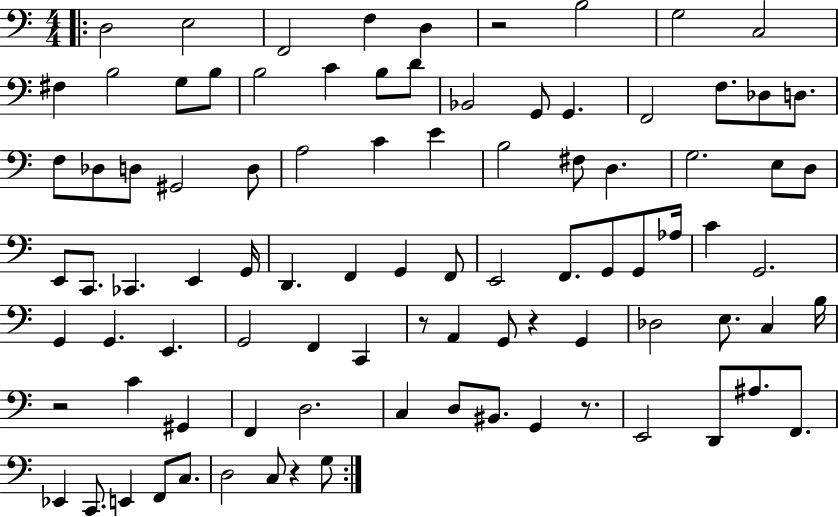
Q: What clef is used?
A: bass